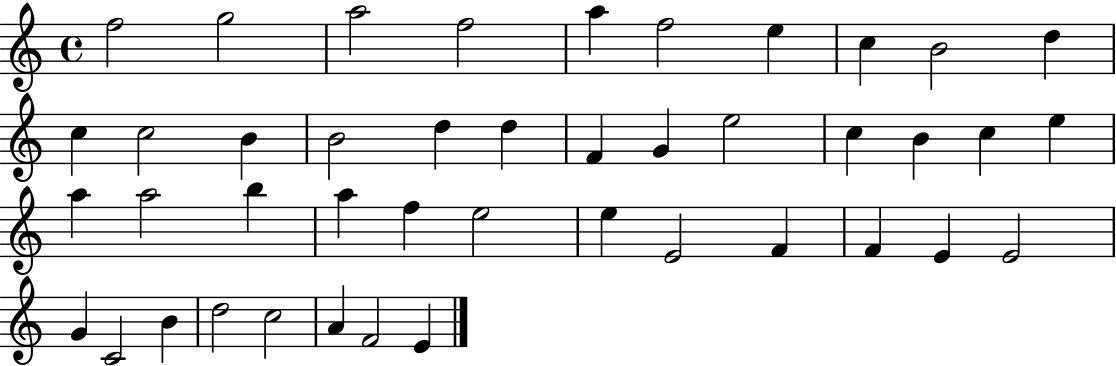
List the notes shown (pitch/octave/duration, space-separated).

F5/h G5/h A5/h F5/h A5/q F5/h E5/q C5/q B4/h D5/q C5/q C5/h B4/q B4/h D5/q D5/q F4/q G4/q E5/h C5/q B4/q C5/q E5/q A5/q A5/h B5/q A5/q F5/q E5/h E5/q E4/h F4/q F4/q E4/q E4/h G4/q C4/h B4/q D5/h C5/h A4/q F4/h E4/q